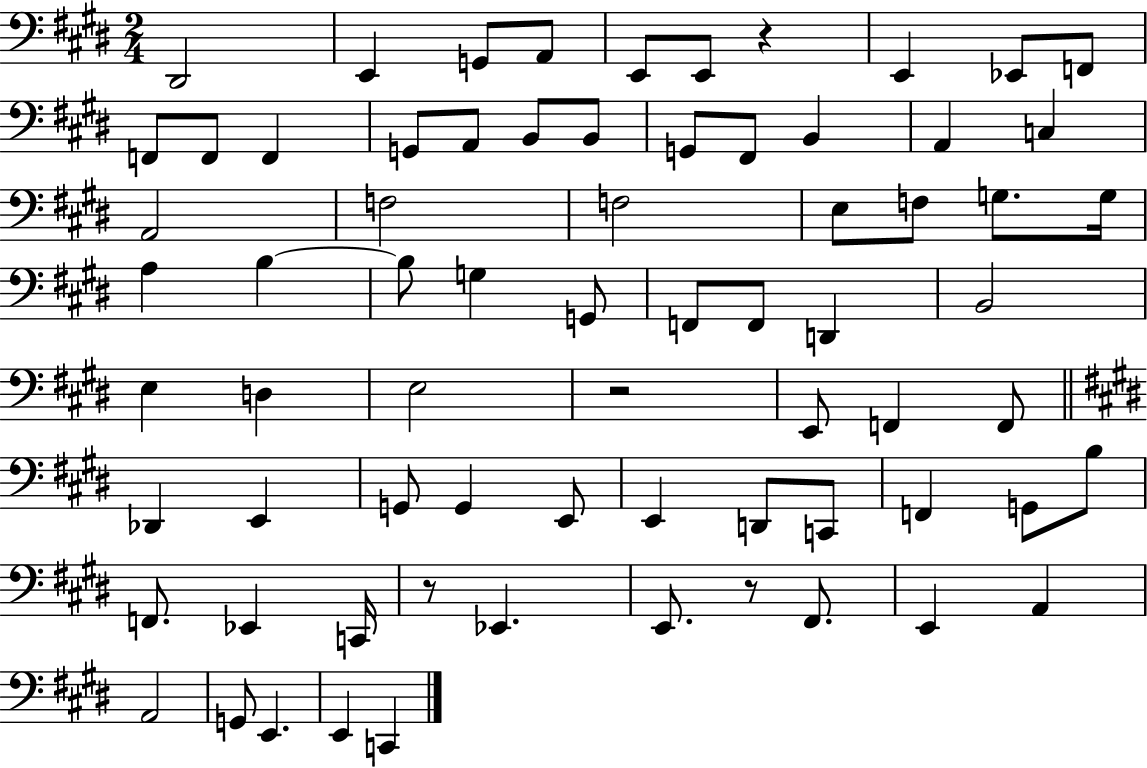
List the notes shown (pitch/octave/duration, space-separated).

D#2/h E2/q G2/e A2/e E2/e E2/e R/q E2/q Eb2/e F2/e F2/e F2/e F2/q G2/e A2/e B2/e B2/e G2/e F#2/e B2/q A2/q C3/q A2/h F3/h F3/h E3/e F3/e G3/e. G3/s A3/q B3/q B3/e G3/q G2/e F2/e F2/e D2/q B2/h E3/q D3/q E3/h R/h E2/e F2/q F2/e Db2/q E2/q G2/e G2/q E2/e E2/q D2/e C2/e F2/q G2/e B3/e F2/e. Eb2/q C2/s R/e Eb2/q. E2/e. R/e F#2/e. E2/q A2/q A2/h G2/e E2/q. E2/q C2/q